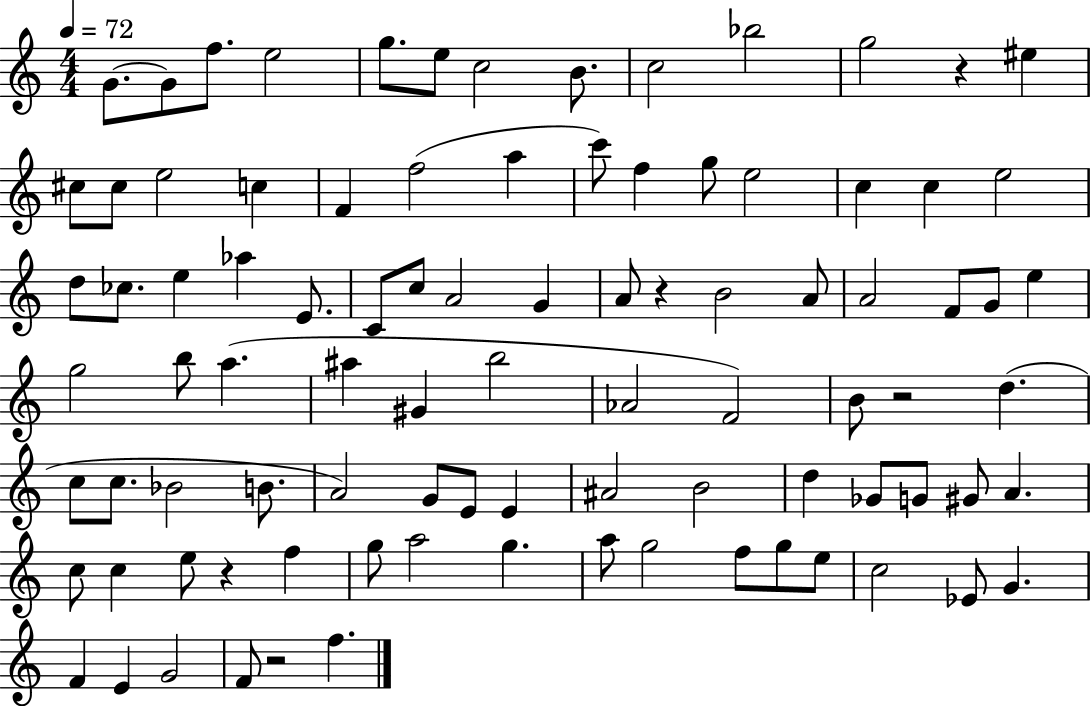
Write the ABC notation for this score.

X:1
T:
M:4/4
L:1/8
Q:1/4=72
K:C
G3/2- G f3/2 e4 | g3/2 e c4 B3/2 | c4 _b4 | g4 z2 ^e2 |
^c ^c e4 =c2 | F2 (f4 a2 | c') f2 g e4 | c2 c2 e4 |
d _c3/2 e2 _a2 E3/2 | C c A4 G2 | A z2 B4 A | A4 F G e2 |
g4 b (a3 | ^a2 ^G2 b4 | _A4 F4) | B z4 (d3 |
c c3/2 _B4 =B3/2 | A4) G E E2 | ^A4 B4 | d2 _G =G ^G A3 |
c c2 e z2 f2 | g a4 g3 | a g4 f g e | c4 _E G3 |
F2 E2 G4 | F z4 f3 |]